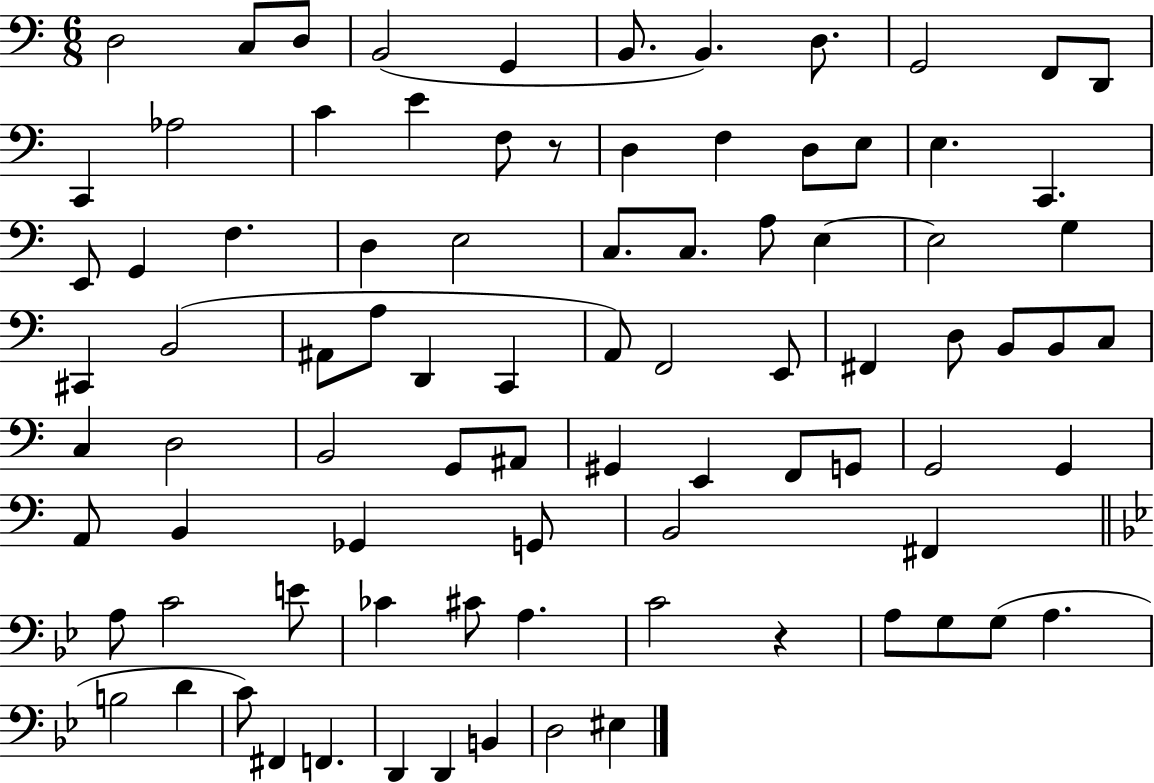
{
  \clef bass
  \numericTimeSignature
  \time 6/8
  \key c \major
  d2 c8 d8 | b,2( g,4 | b,8. b,4.) d8. | g,2 f,8 d,8 | \break c,4 aes2 | c'4 e'4 f8 r8 | d4 f4 d8 e8 | e4. c,4. | \break e,8 g,4 f4. | d4 e2 | c8. c8. a8 e4~ | e2 g4 | \break cis,4 b,2( | ais,8 a8 d,4 c,4 | a,8) f,2 e,8 | fis,4 d8 b,8 b,8 c8 | \break c4 d2 | b,2 g,8 ais,8 | gis,4 e,4 f,8 g,8 | g,2 g,4 | \break a,8 b,4 ges,4 g,8 | b,2 fis,4 | \bar "||" \break \key bes \major a8 c'2 e'8 | ces'4 cis'8 a4. | c'2 r4 | a8 g8 g8( a4. | \break b2 d'4 | c'8) fis,4 f,4. | d,4 d,4 b,4 | d2 eis4 | \break \bar "|."
}